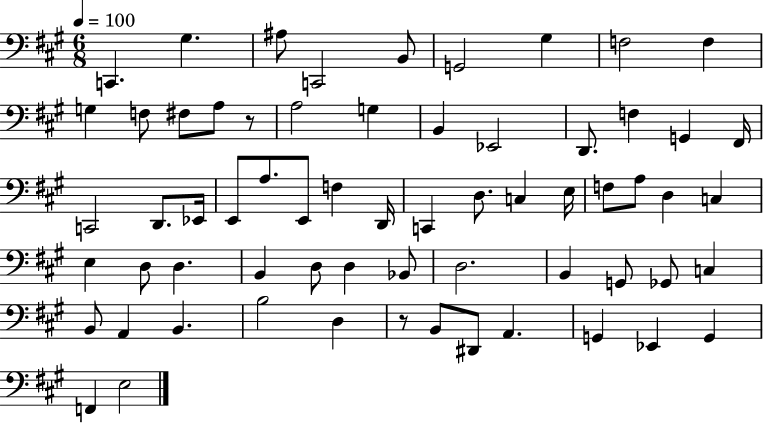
C2/q. G#3/q. A#3/e C2/h B2/e G2/h G#3/q F3/h F3/q G3/q F3/e F#3/e A3/e R/e A3/h G3/q B2/q Eb2/h D2/e. F3/q G2/q F#2/s C2/h D2/e. Eb2/s E2/e A3/e. E2/e F3/q D2/s C2/q D3/e. C3/q E3/s F3/e A3/e D3/q C3/q E3/q D3/e D3/q. B2/q D3/e D3/q Bb2/e D3/h. B2/q G2/e Gb2/e C3/q B2/e A2/q B2/q. B3/h D3/q R/e B2/e D#2/e A2/q. G2/q Eb2/q G2/q F2/q E3/h